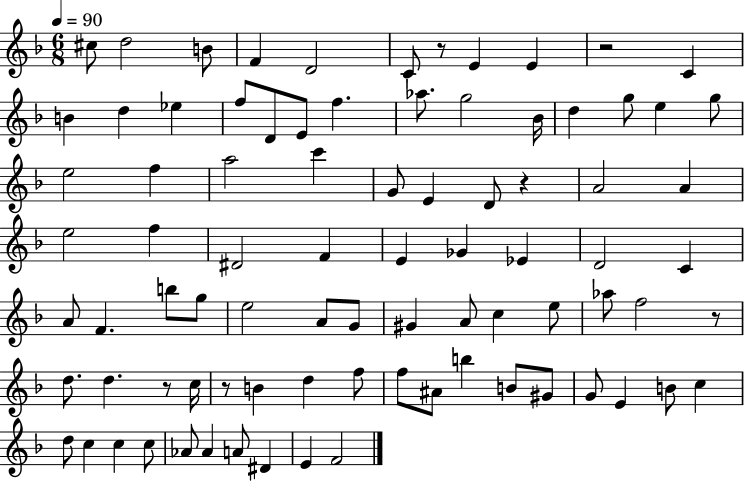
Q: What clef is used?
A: treble